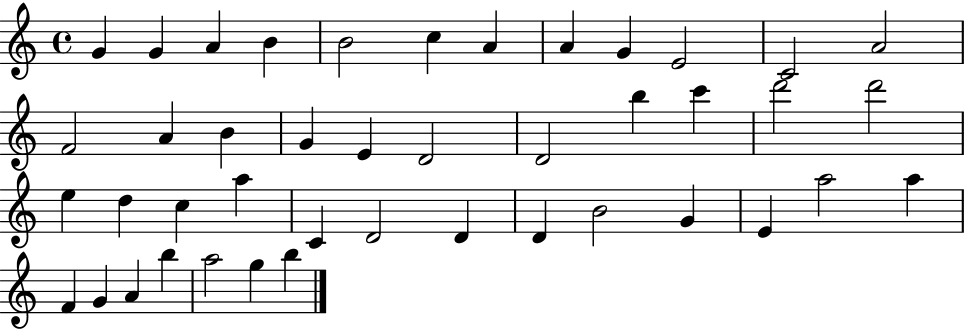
G4/q G4/q A4/q B4/q B4/h C5/q A4/q A4/q G4/q E4/h C4/h A4/h F4/h A4/q B4/q G4/q E4/q D4/h D4/h B5/q C6/q D6/h D6/h E5/q D5/q C5/q A5/q C4/q D4/h D4/q D4/q B4/h G4/q E4/q A5/h A5/q F4/q G4/q A4/q B5/q A5/h G5/q B5/q